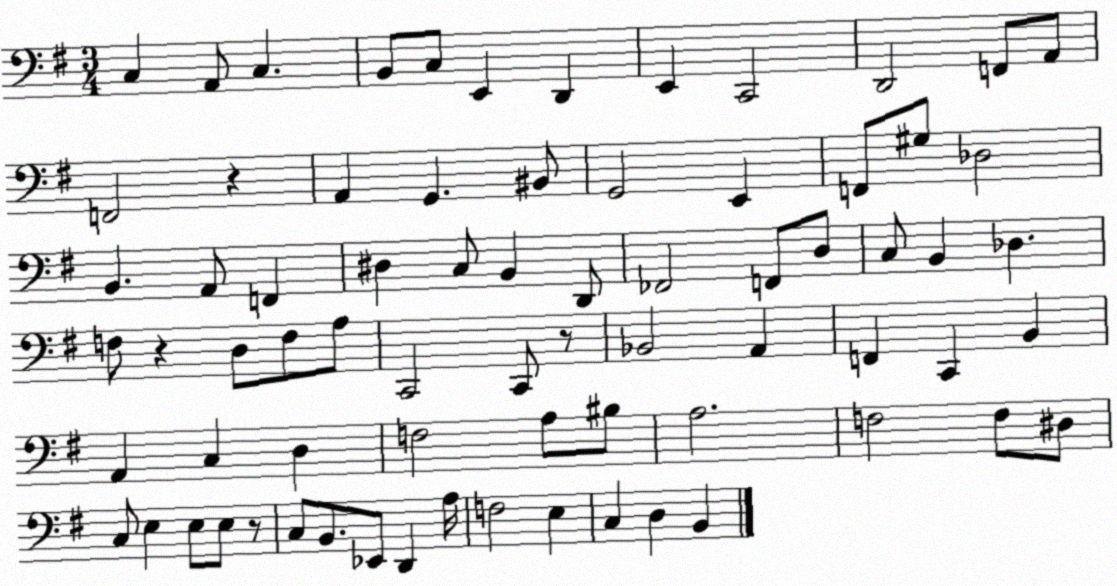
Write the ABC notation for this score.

X:1
T:
M:3/4
L:1/8
K:G clef=bass
C,2 A,, C,3 | B,, C, E,,2 D,,2 | E,,2 C,,4 | D,,4 =F,, A,, |
=F,,4 z2 | A,,2 G,,3 ^B,, | G,,4 E,,2 | =F,, ^G, _D,4 |
B,,3 A,, =F,,2 | ^D,2 C, B,,2 =D,, | _F,,4 =F,, D, | C, B,,2 _D,3 |
=F, z2 D, =F, A, | C,,4 C,, z | _B,,4 A,,2 | =F,,2 C,,2 B,,2 |
A,,2 C,2 D,2 | =F,4 A, ^B, | A,6 | =F,4 =F, ^D, |
C, E,2 E, E, z | C, B,,3/2 _E,, D,,2 A,/2 | =F,4 E,2 | C,2 D,2 B,,2 |]